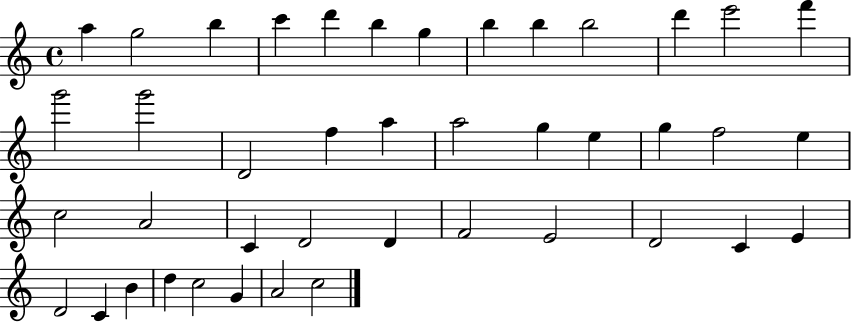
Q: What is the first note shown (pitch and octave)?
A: A5